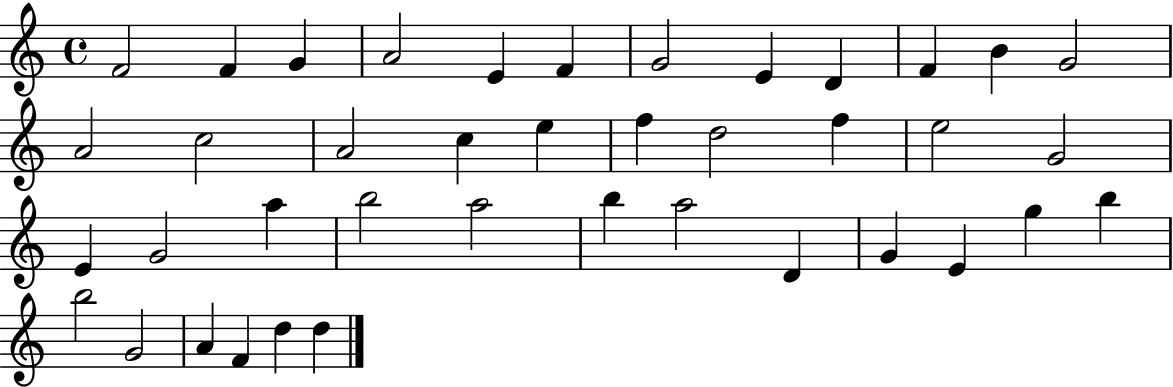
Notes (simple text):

F4/h F4/q G4/q A4/h E4/q F4/q G4/h E4/q D4/q F4/q B4/q G4/h A4/h C5/h A4/h C5/q E5/q F5/q D5/h F5/q E5/h G4/h E4/q G4/h A5/q B5/h A5/h B5/q A5/h D4/q G4/q E4/q G5/q B5/q B5/h G4/h A4/q F4/q D5/q D5/q